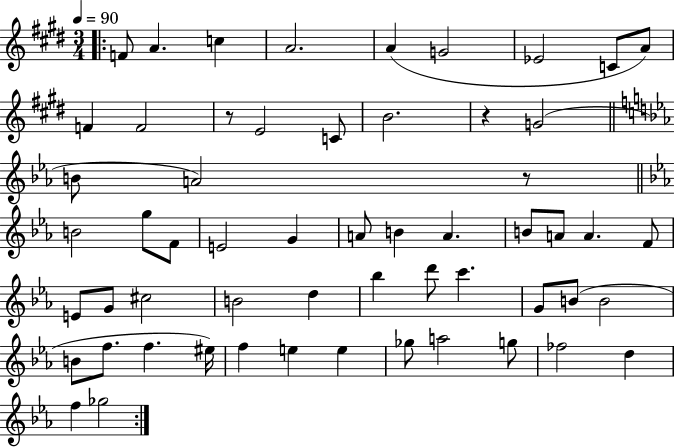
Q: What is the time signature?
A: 3/4